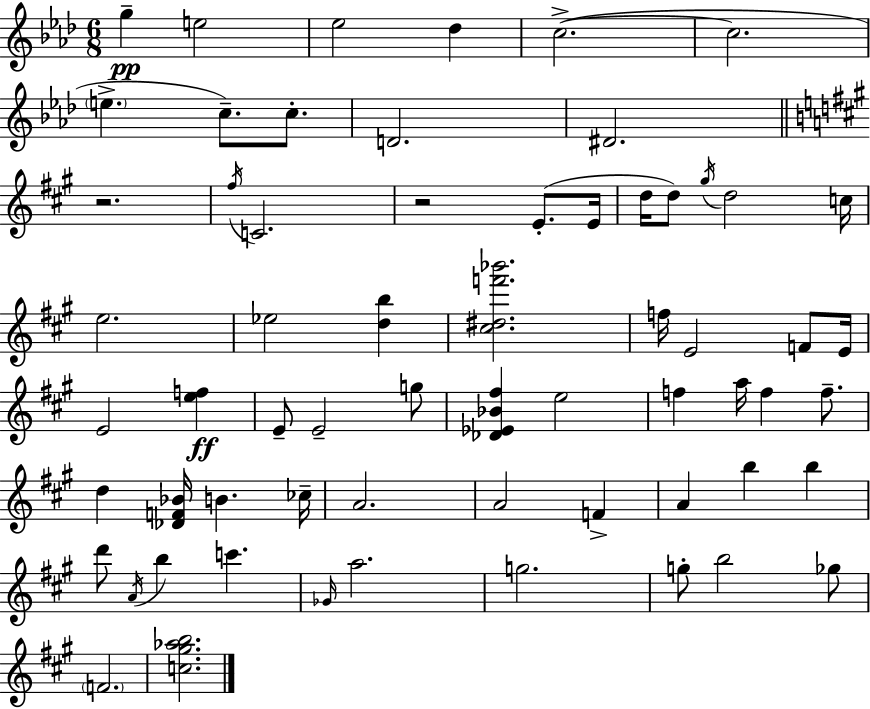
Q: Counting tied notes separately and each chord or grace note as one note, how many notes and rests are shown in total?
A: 63